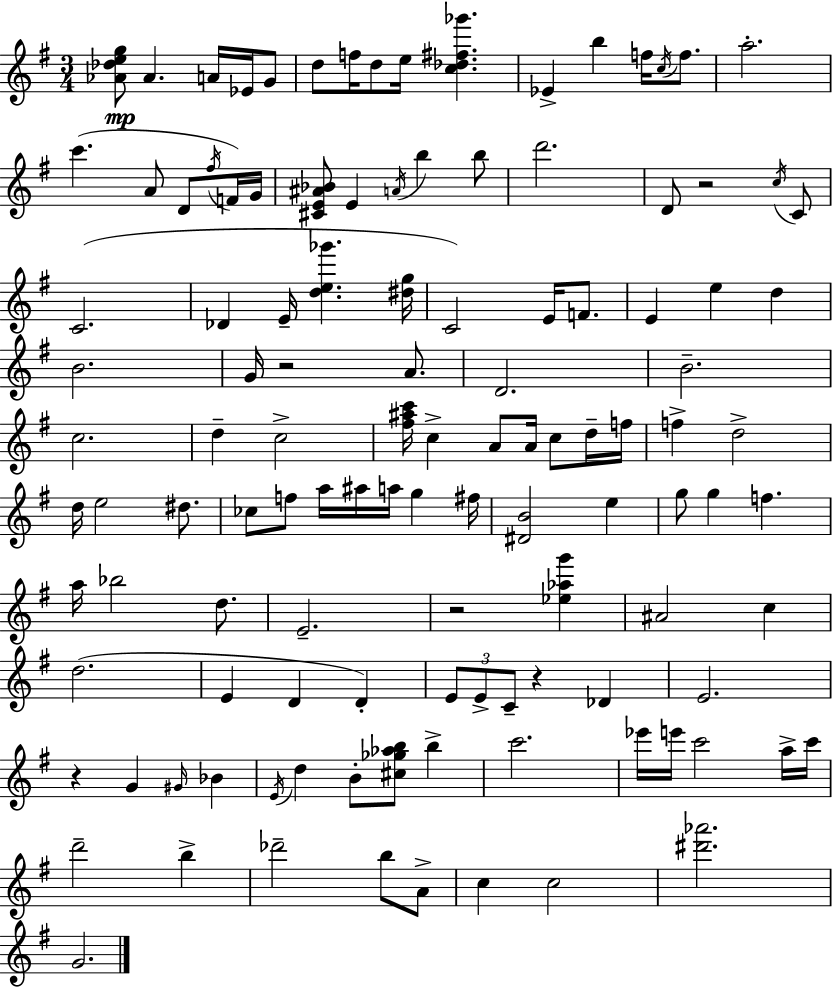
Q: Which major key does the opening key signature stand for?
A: G major